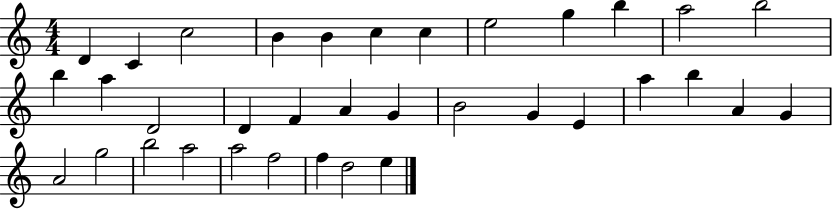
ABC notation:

X:1
T:
M:4/4
L:1/8
K:C
D2 C2 c4 | B2 B2 c2 c2 | e4 g2 b2 | a4 b4 |
b2 a2 D4 | D2 F2 A2 G2 | B4 G2 E2 | a2 b2 A2 G2 |
A4 g4 | b4 a4 | a4 f4 | f2 d4 e2 |]